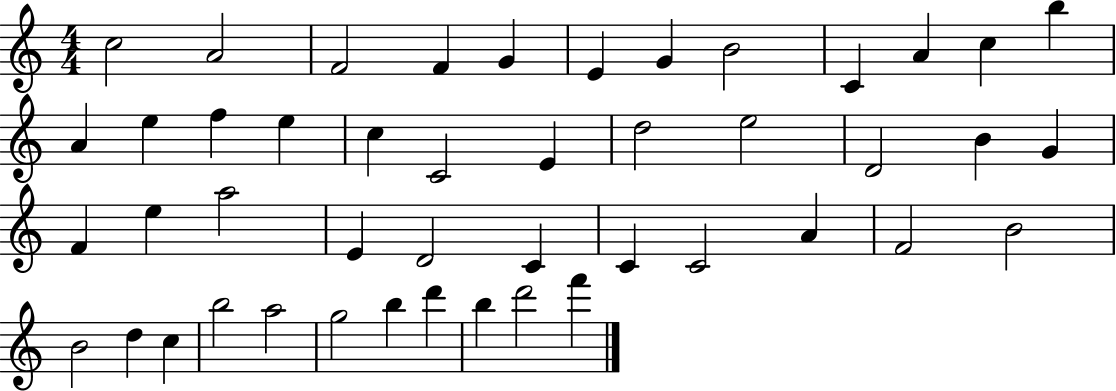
C5/h A4/h F4/h F4/q G4/q E4/q G4/q B4/h C4/q A4/q C5/q B5/q A4/q E5/q F5/q E5/q C5/q C4/h E4/q D5/h E5/h D4/h B4/q G4/q F4/q E5/q A5/h E4/q D4/h C4/q C4/q C4/h A4/q F4/h B4/h B4/h D5/q C5/q B5/h A5/h G5/h B5/q D6/q B5/q D6/h F6/q